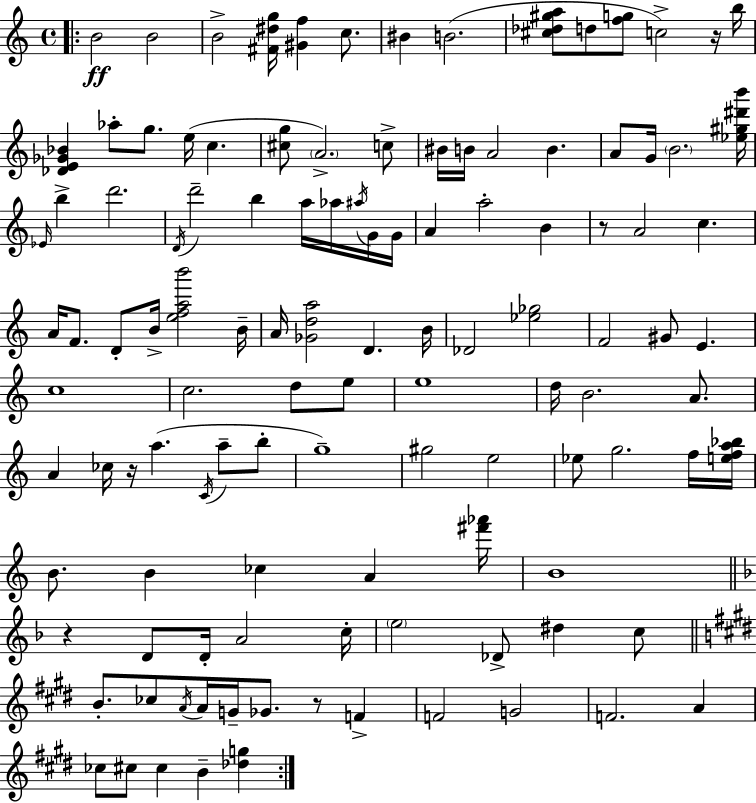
{
  \clef treble
  \time 4/4
  \defaultTimeSignature
  \key c \major
  \repeat volta 2 { \bar ".|:" b'2\ff b'2 | b'2-> <fis' dis'' g''>16 <gis' f''>4 c''8. | bis'4 b'2.( | <cis'' des'' gis'' a''>8 d''8 <f'' g''>8 c''2->) r16 b''16 | \break <des' e' ges' bes'>4 aes''8-. g''8. e''16( c''4. | <cis'' g''>8 \parenthesize a'2.->) c''8-> | bis'16 b'16 a'2 b'4. | a'8 g'16 \parenthesize b'2. <ees'' gis'' dis''' b'''>16 | \break \grace { ees'16 } b''4-> d'''2. | \acciaccatura { d'16 } d'''2-- b''4 a''16 aes''16 \acciaccatura { ais''16 } g'16 g'16 | a'4 a''2-. b'4 | r8 a'2 c''4. | \break a'16 f'8. d'8-. b'16-> <e'' f'' a'' b'''>2 b'16-- | a'16 <ges' d'' a''>2 d'4. b'16 | des'2 <ees'' ges''>2 | f'2 gis'8 e'4. | \break c''1 | c''2. d''8 e''8 | e''1 | d''16 b'2. a'8. | \break a'4 ces''16 r16 a''4.( \acciaccatura { c'16 } a''8-- b''8-. | g''1--) | gis''2 e''2 | ees''8 g''2. f''16 <e'' f'' a'' bes''>16 | \break b'8. b'4 ces''4 a'4 <fis''' aes'''>16 | b'1 | \bar "||" \break \key f \major r4 d'8 d'16-. a'2 c''16-. | \parenthesize e''2 des'8-> dis''4 c''8 | \bar "||" \break \key e \major b'8.-. ces''8 \acciaccatura { a'16 } a'16 g'16-- ges'8. r8 f'4-> | f'2 g'2 | f'2. a'4 | ces''8 cis''8 cis''4 b'4-- <des'' g''>4 | \break }
}